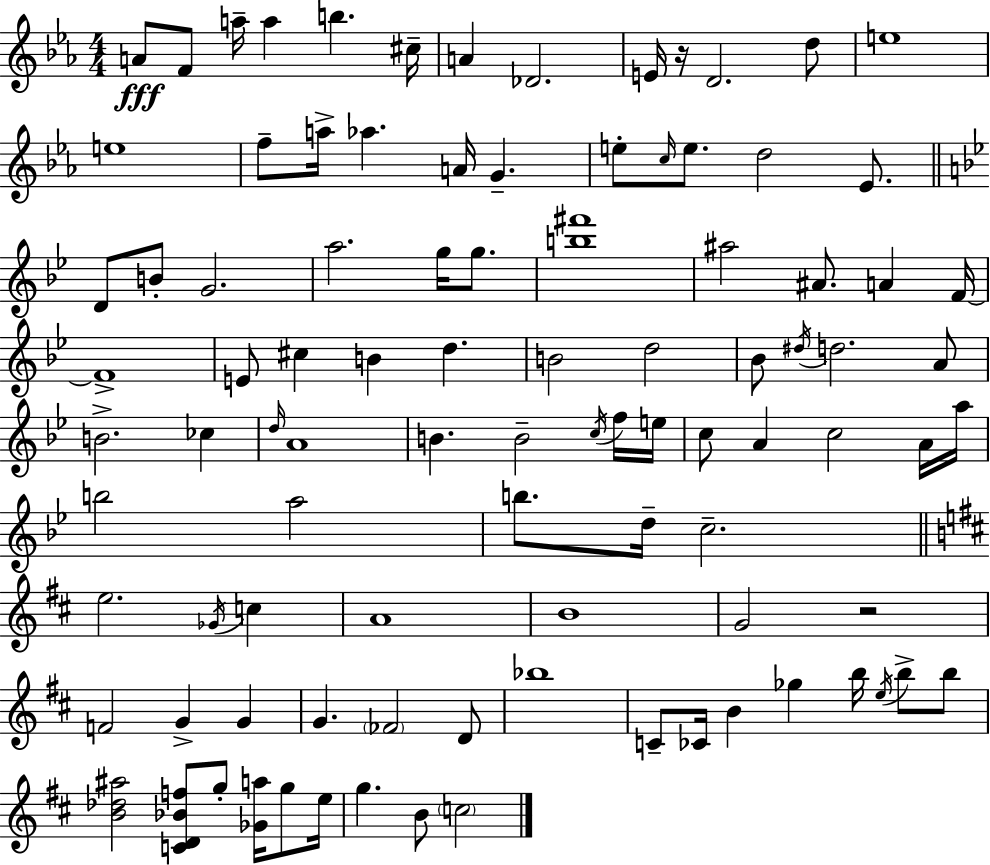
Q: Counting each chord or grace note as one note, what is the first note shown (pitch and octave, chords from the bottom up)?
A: A4